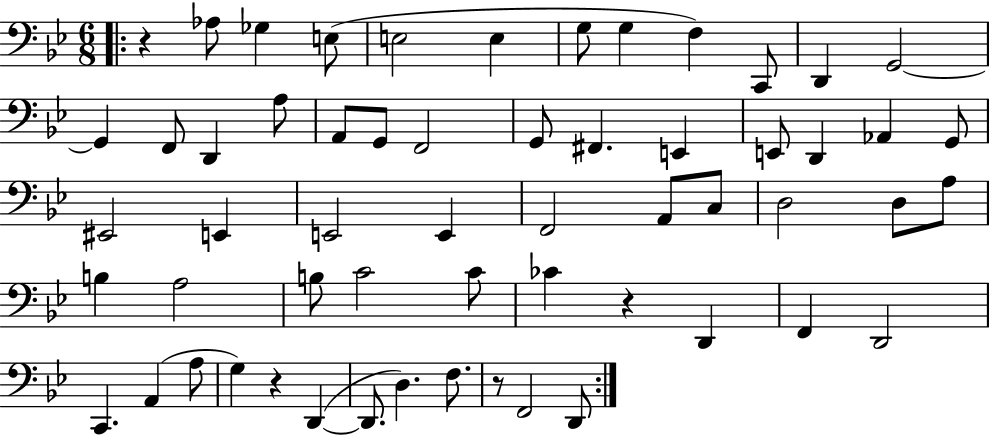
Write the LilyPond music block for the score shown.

{
  \clef bass
  \numericTimeSignature
  \time 6/8
  \key bes \major
  \repeat volta 2 { \bar ".|:" r4 aes8 ges4 e8( | e2 e4 | g8 g4 f4) c,8 | d,4 g,2~ | \break g,4 f,8 d,4 a8 | a,8 g,8 f,2 | g,8 fis,4. e,4 | e,8 d,4 aes,4 g,8 | \break eis,2 e,4 | e,2 e,4 | f,2 a,8 c8 | d2 d8 a8 | \break b4 a2 | b8 c'2 c'8 | ces'4 r4 d,4 | f,4 d,2 | \break c,4. a,4( a8 | g4) r4 d,4~( | d,8. d4.) f8. | r8 f,2 d,8 | \break }
}